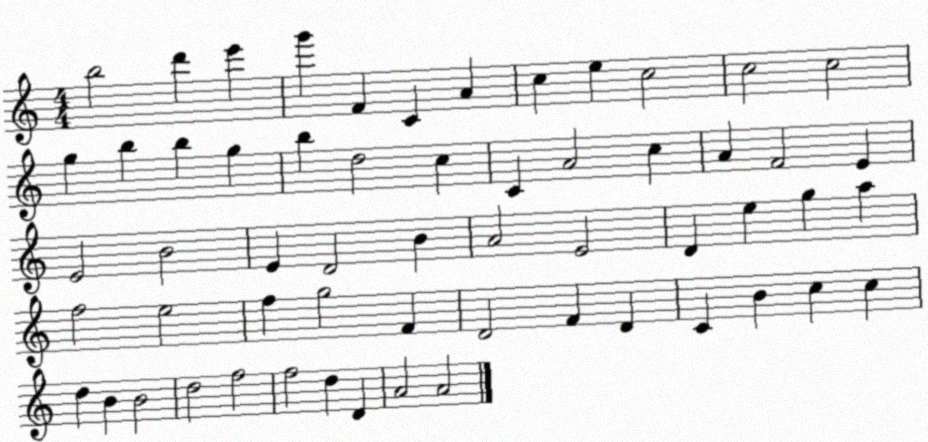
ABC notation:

X:1
T:
M:4/4
L:1/8
K:C
b4 d'2 e'2 | g'2 F2 C2 A2 | c2 e2 c4 | c4 c4 |
g2 b2 b2 g2 | b2 d4 c2 | C2 A4 c2 | A2 F4 E2 |
E4 B4 | E2 D4 B2 | A4 E4 | D2 e2 g2 a2 |
f4 e4 | f2 g4 F2 | D4 F2 D2 | C2 B2 c2 c2 |
d2 B2 B4 | d4 f4 | f4 d2 D2 | A4 A4 |]